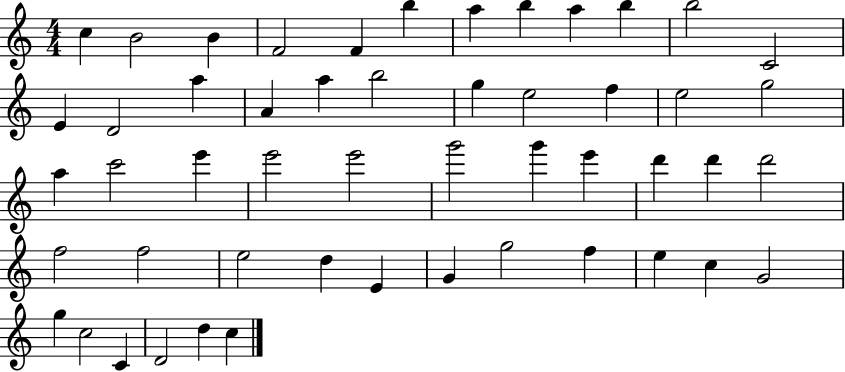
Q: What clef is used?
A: treble